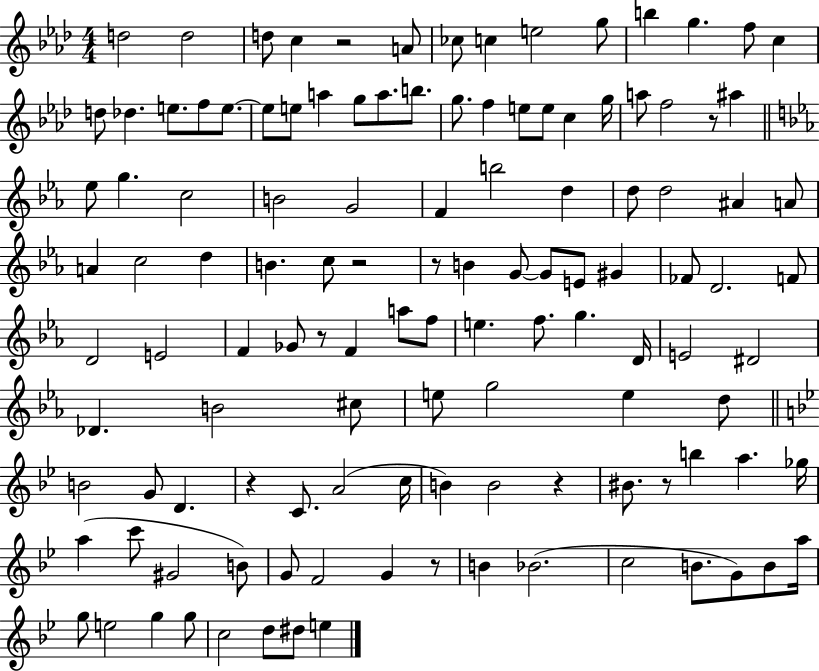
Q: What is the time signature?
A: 4/4